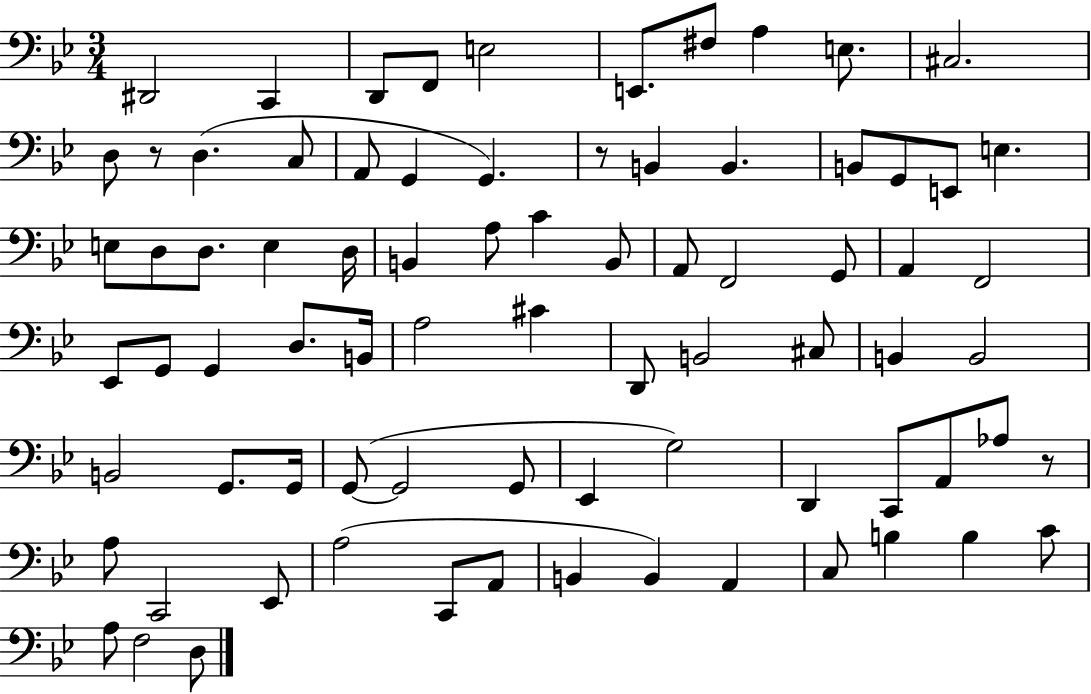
D#2/h C2/q D2/e F2/e E3/h E2/e. F#3/e A3/q E3/e. C#3/h. D3/e R/e D3/q. C3/e A2/e G2/q G2/q. R/e B2/q B2/q. B2/e G2/e E2/e E3/q. E3/e D3/e D3/e. E3/q D3/s B2/q A3/e C4/q B2/e A2/e F2/h G2/e A2/q F2/h Eb2/e G2/e G2/q D3/e. B2/s A3/h C#4/q D2/e B2/h C#3/e B2/q B2/h B2/h G2/e. G2/s G2/e G2/h G2/e Eb2/q G3/h D2/q C2/e A2/e Ab3/e R/e A3/e C2/h Eb2/e A3/h C2/e A2/e B2/q B2/q A2/q C3/e B3/q B3/q C4/e A3/e F3/h D3/e